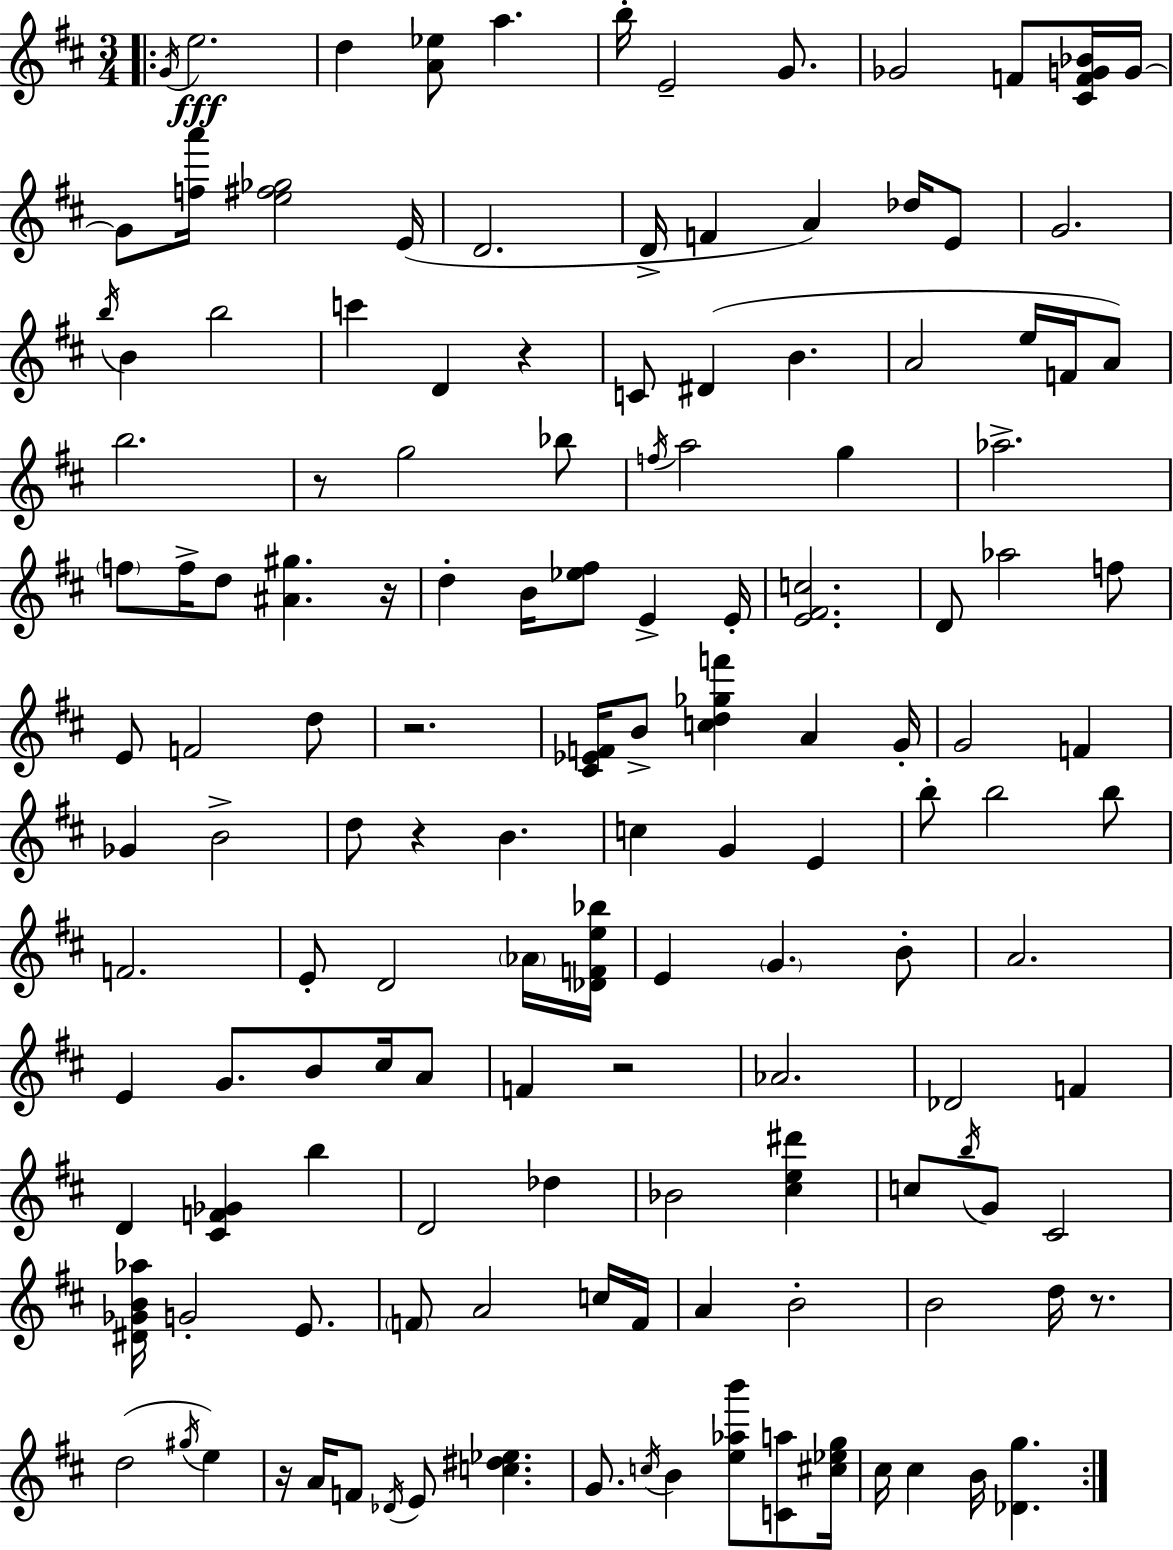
{G4/s} E5/h. D5/q [A4,Eb5]/e A5/q. B5/s E4/h G4/e. Gb4/h F4/e [C#4,F4,G4,Bb4]/s G4/s G4/e [F5,A6]/s [E5,F#5,Gb5]/h E4/s D4/h. D4/s F4/q A4/q Db5/s E4/e G4/h. {B5/s} B4/q B5/h C6/q D4/q R/q C4/e D#4/q B4/q. A4/h E5/s F4/s A4/e B5/h. R/e G5/h Bb5/e {F5/s} A5/h G5/q Ab5/h. F5/e F5/s D5/e [A#4,G#5]/q. R/s D5/q B4/s [Eb5,F#5]/e E4/q E4/s [E4,F#4,C5]/h. D4/e Ab5/h F5/e E4/e F4/h D5/e R/h. [C#4,Eb4,F4]/s B4/e [C5,D5,Gb5,F6]/q A4/q G4/s G4/h F4/q Gb4/q B4/h D5/e R/q B4/q. C5/q G4/q E4/q B5/e B5/h B5/e F4/h. E4/e D4/h Ab4/s [Db4,F4,E5,Bb5]/s E4/q G4/q. B4/e A4/h. E4/q G4/e. B4/e C#5/s A4/e F4/q R/h Ab4/h. Db4/h F4/q D4/q [C#4,F4,Gb4]/q B5/q D4/h Db5/q Bb4/h [C#5,E5,D#6]/q C5/e {B5/s} G4/e C#4/h [D#4,Gb4,B4,Ab5]/s G4/h E4/e. F4/e A4/h C5/s F4/s A4/q B4/h B4/h D5/s R/e. D5/h {G#5/s} E5/q R/s A4/s F4/e {Db4/s} E4/e [C5,D#5,Eb5]/q. G4/e. {C5/s} B4/q [E5,Ab5,B6]/e [C4,A5]/e [C#5,Eb5,G5]/s C#5/s C#5/q B4/s [Db4,G5]/q.